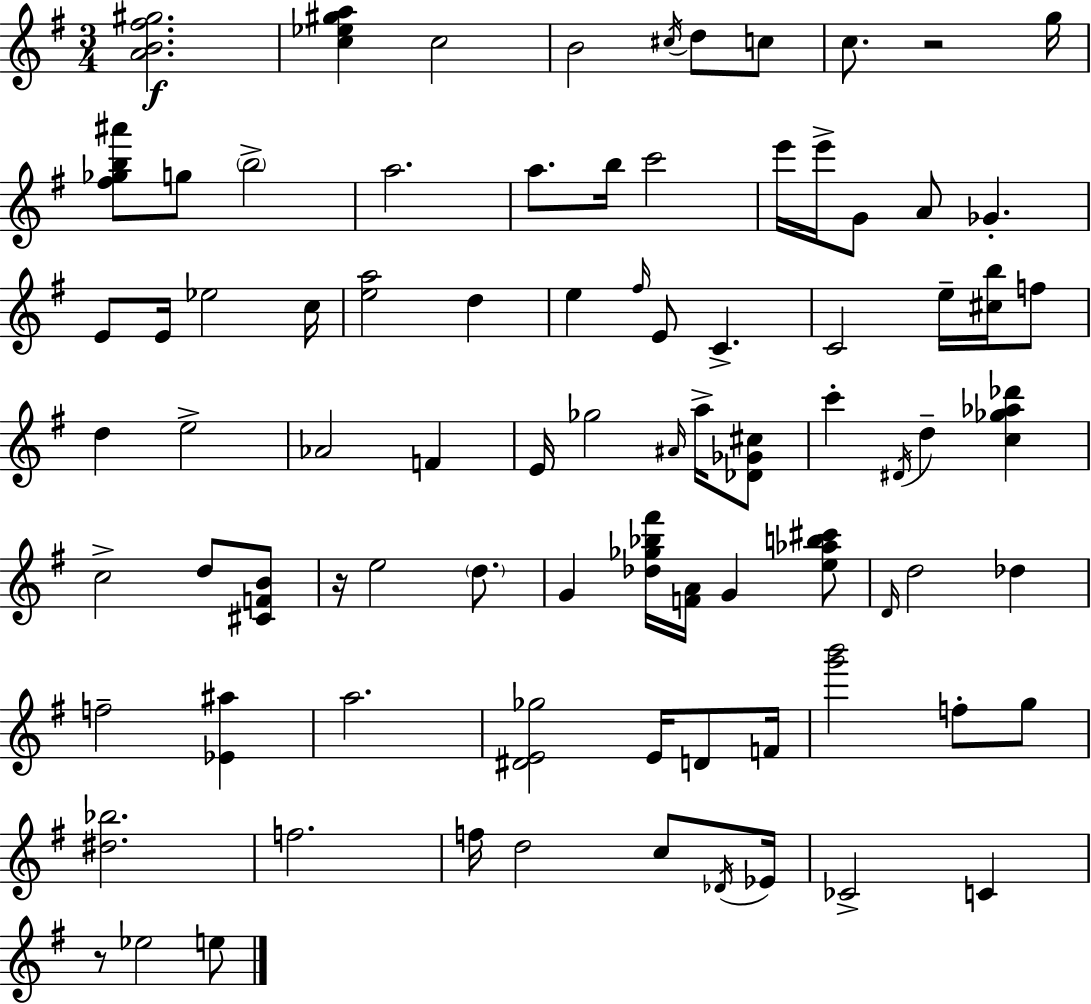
{
  \clef treble
  \numericTimeSignature
  \time 3/4
  \key e \minor
  <a' b' fis'' gis''>2.\f | <c'' ees'' gis'' a''>4 c''2 | b'2 \acciaccatura { cis''16 } d''8 c''8 | c''8. r2 g''16 | \break <fis'' ges'' b'' ais'''>8 g''8 \parenthesize b''2-> | a''2. | a''8. b''16 c'''2 | e'''16 e'''16-> g'8 a'8 ges'4.-. | \break e'8 e'16 ees''2 c''16 | <e'' a''>2 d''4 | e''4 \grace { fis''16 } e'8 c'4.-> | c'2 e''16-- <cis'' b''>16 f''8 | \break d''4 e''2-> | aes'2 f'4 | e'16 ges''2 \grace { ais'16 } a''16-> <des' ges' cis''>8 | c'''4-. \acciaccatura { dis'16 } d''4-- <c'' ges'' aes'' des'''>4 | \break c''2-> d''8 <cis' f' b'>8 | r16 e''2 \parenthesize d''8. | g'4 <des'' ges'' bes'' fis'''>16 <f' a'>16 g'4 <e'' aes'' b'' cis'''>8 | \grace { d'16 } d''2 des''4 | \break f''2-- <ees' ais''>4 | a''2. | <dis' e' ges''>2 e'16 d'8 f'16 | <g''' b'''>2 f''8-. g''8 | \break <dis'' bes''>2. | f''2. | f''16 d''2 c''8 \acciaccatura { des'16 } ees'16 | ces'2-> c'4 | \break r8 ees''2 e''8 | \bar "|."
}